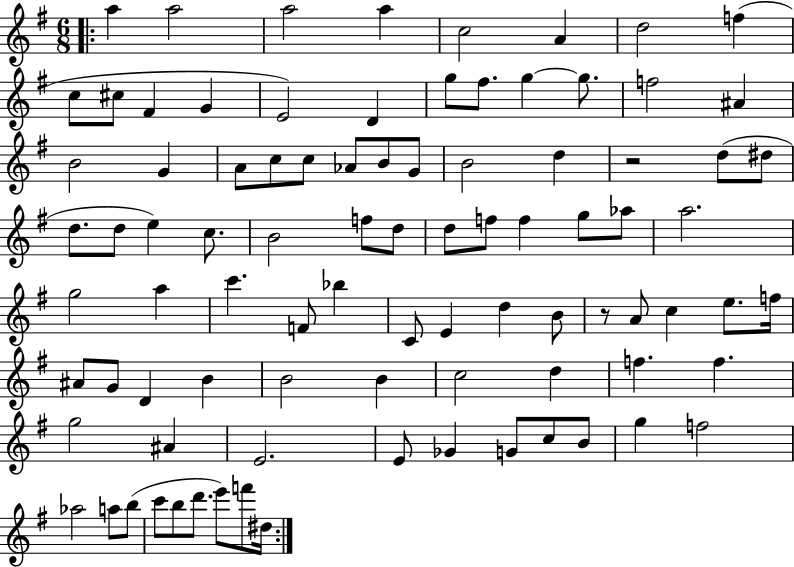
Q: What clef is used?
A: treble